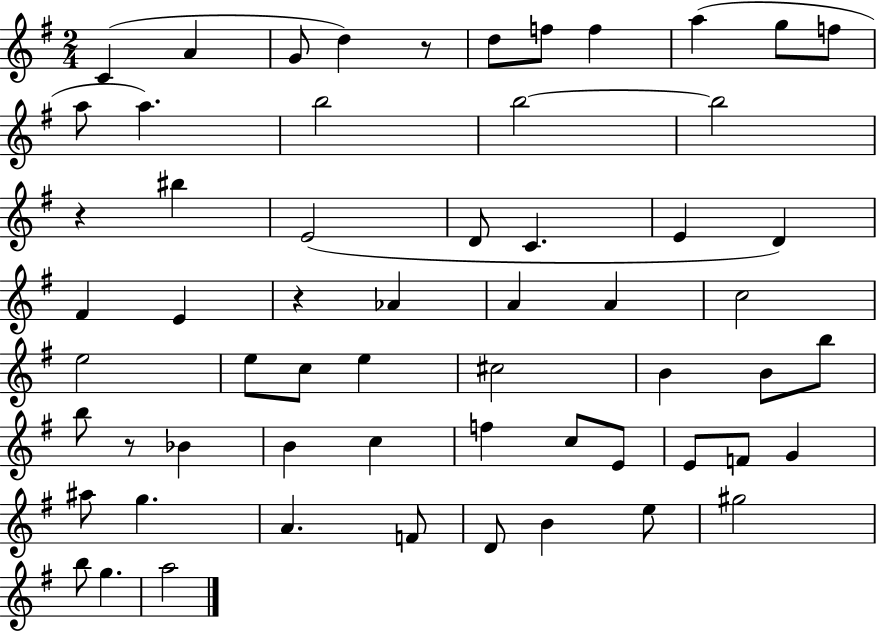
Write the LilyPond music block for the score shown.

{
  \clef treble
  \numericTimeSignature
  \time 2/4
  \key g \major
  c'4( a'4 | g'8 d''4) r8 | d''8 f''8 f''4 | a''4( g''8 f''8 | \break a''8 a''4.) | b''2 | b''2~ | b''2 | \break r4 bis''4 | e'2( | d'8 c'4. | e'4 d'4) | \break fis'4 e'4 | r4 aes'4 | a'4 a'4 | c''2 | \break e''2 | e''8 c''8 e''4 | cis''2 | b'4 b'8 b''8 | \break b''8 r8 bes'4 | b'4 c''4 | f''4 c''8 e'8 | e'8 f'8 g'4 | \break ais''8 g''4. | a'4. f'8 | d'8 b'4 e''8 | gis''2 | \break b''8 g''4. | a''2 | \bar "|."
}